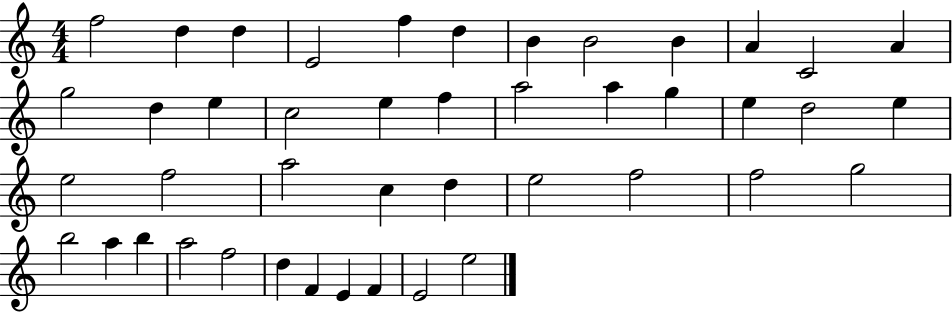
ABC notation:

X:1
T:
M:4/4
L:1/8
K:C
f4 d2 d2 | E4 f2 d2 | B2 B4 B2 | A2 C4 A2 |
g4 d2 e2 | c4 e2 f2 | a4 a2 g2 | e2 d4 e2 |
e4 f4 | a4 c2 d2 | e4 f4 | f4 g4 |
b4 a2 b2 | a4 f4 | d2 F2 E2 F2 | E4 e4 |]